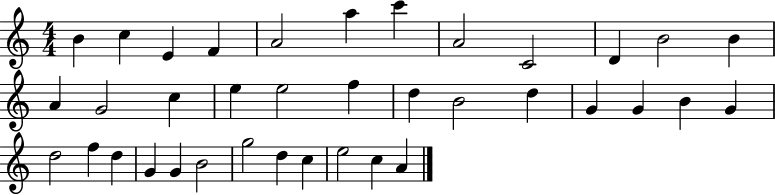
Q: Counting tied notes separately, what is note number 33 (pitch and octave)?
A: D5